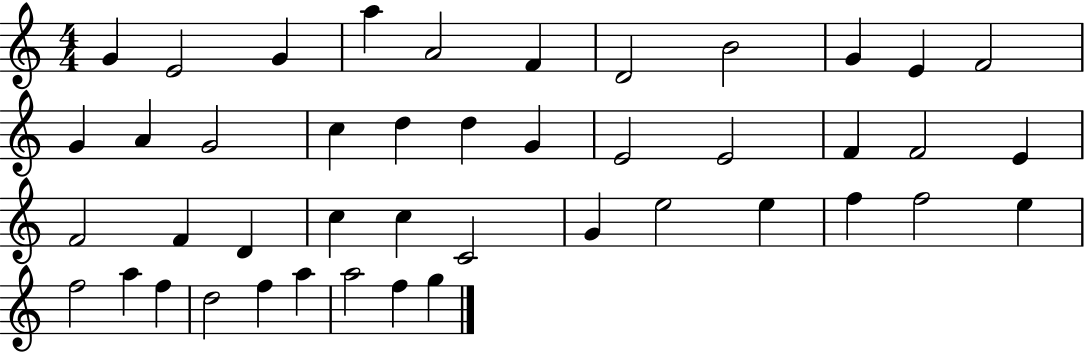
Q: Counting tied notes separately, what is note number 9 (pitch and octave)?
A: G4